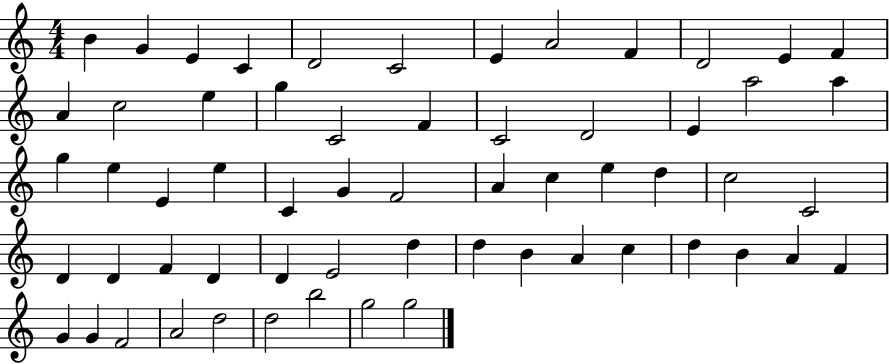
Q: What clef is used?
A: treble